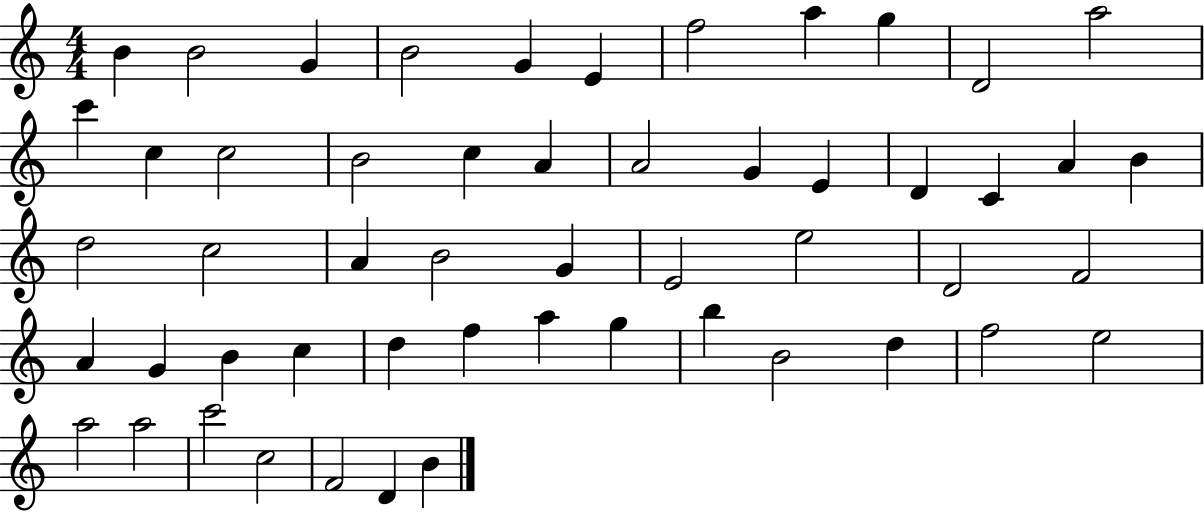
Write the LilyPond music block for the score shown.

{
  \clef treble
  \numericTimeSignature
  \time 4/4
  \key c \major
  b'4 b'2 g'4 | b'2 g'4 e'4 | f''2 a''4 g''4 | d'2 a''2 | \break c'''4 c''4 c''2 | b'2 c''4 a'4 | a'2 g'4 e'4 | d'4 c'4 a'4 b'4 | \break d''2 c''2 | a'4 b'2 g'4 | e'2 e''2 | d'2 f'2 | \break a'4 g'4 b'4 c''4 | d''4 f''4 a''4 g''4 | b''4 b'2 d''4 | f''2 e''2 | \break a''2 a''2 | c'''2 c''2 | f'2 d'4 b'4 | \bar "|."
}